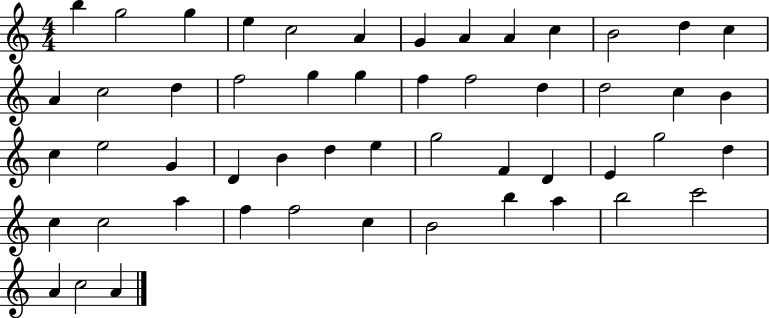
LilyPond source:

{
  \clef treble
  \numericTimeSignature
  \time 4/4
  \key c \major
  b''4 g''2 g''4 | e''4 c''2 a'4 | g'4 a'4 a'4 c''4 | b'2 d''4 c''4 | \break a'4 c''2 d''4 | f''2 g''4 g''4 | f''4 f''2 d''4 | d''2 c''4 b'4 | \break c''4 e''2 g'4 | d'4 b'4 d''4 e''4 | g''2 f'4 d'4 | e'4 g''2 d''4 | \break c''4 c''2 a''4 | f''4 f''2 c''4 | b'2 b''4 a''4 | b''2 c'''2 | \break a'4 c''2 a'4 | \bar "|."
}